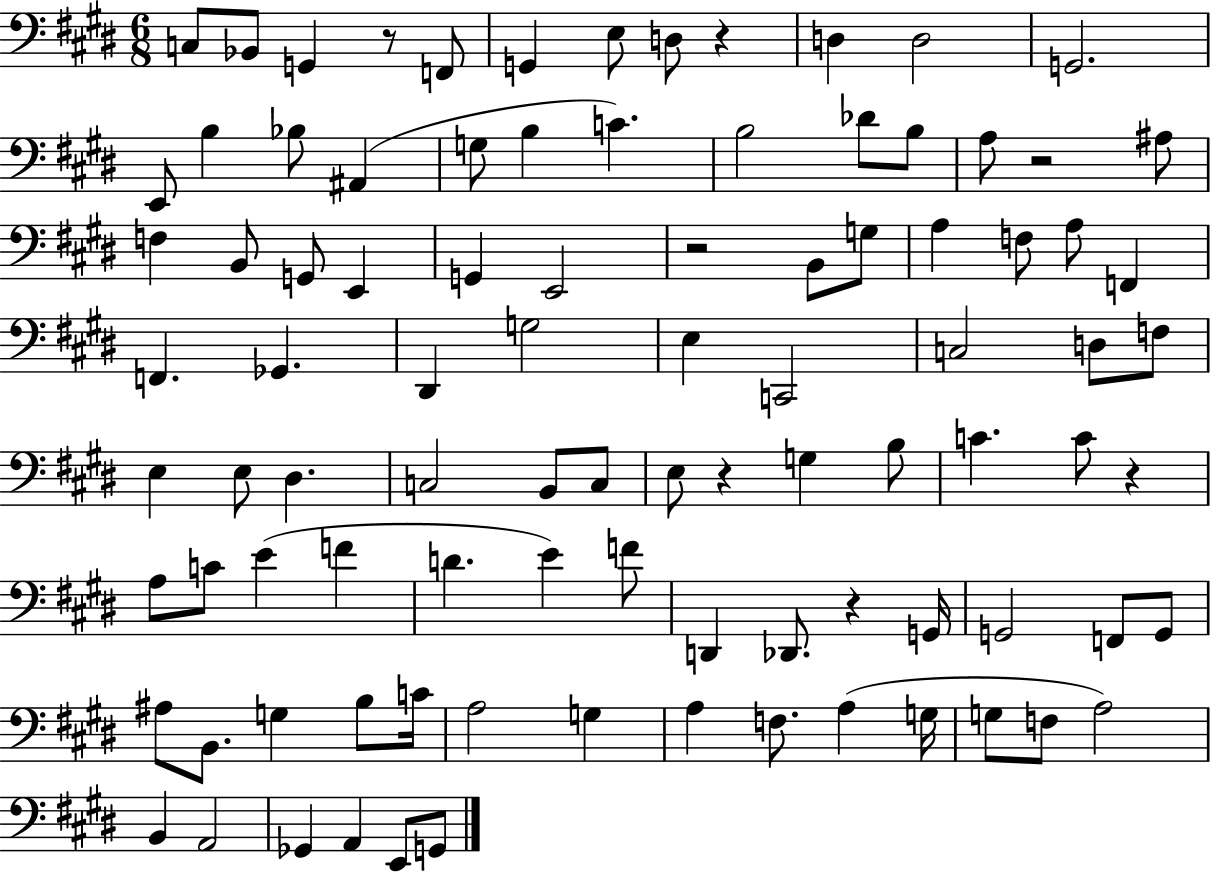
{
  \clef bass
  \numericTimeSignature
  \time 6/8
  \key e \major
  c8 bes,8 g,4 r8 f,8 | g,4 e8 d8 r4 | d4 d2 | g,2. | \break e,8 b4 bes8 ais,4( | g8 b4 c'4.) | b2 des'8 b8 | a8 r2 ais8 | \break f4 b,8 g,8 e,4 | g,4 e,2 | r2 b,8 g8 | a4 f8 a8 f,4 | \break f,4. ges,4. | dis,4 g2 | e4 c,2 | c2 d8 f8 | \break e4 e8 dis4. | c2 b,8 c8 | e8 r4 g4 b8 | c'4. c'8 r4 | \break a8 c'8 e'4( f'4 | d'4. e'4) f'8 | d,4 des,8. r4 g,16 | g,2 f,8 g,8 | \break ais8 b,8. g4 b8 c'16 | a2 g4 | a4 f8. a4( g16 | g8 f8 a2) | \break b,4 a,2 | ges,4 a,4 e,8 g,8 | \bar "|."
}